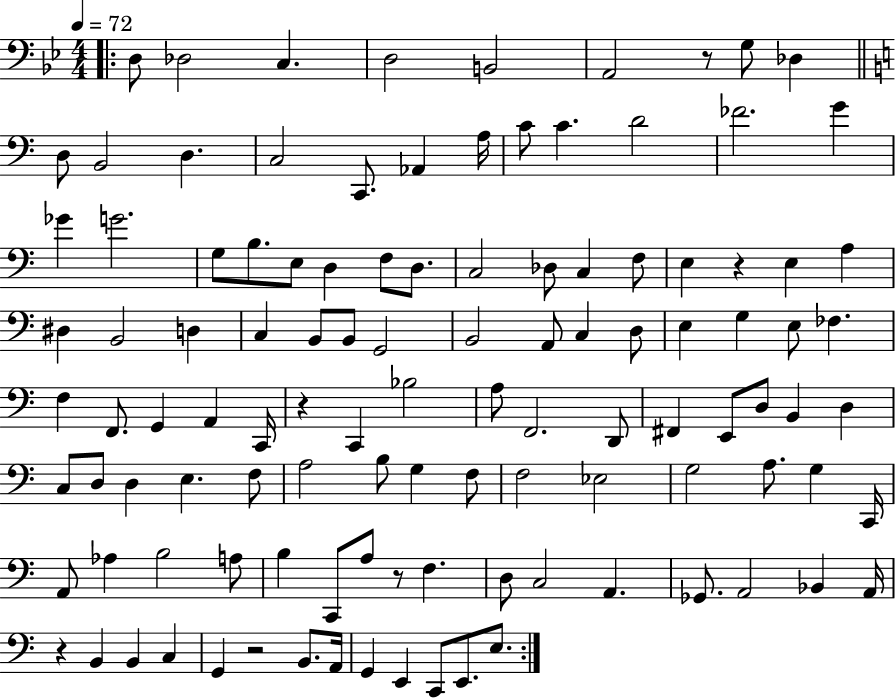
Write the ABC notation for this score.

X:1
T:
M:4/4
L:1/8
Q:1/4=72
K:Bb clef=bass
|: D, _D,4 C,3 | D,4 =B,,4 | A,,4 z G, _D,2 ||
K:C clef=bass
D, B,,4 D,3 | C,4 C,,3/2 _A,,2 =A,/2 | C C3 D4 | _F6 G2 |
_G2 =G6 | G, B,3/2 E, D,2 F, D,3/2 | C,4 _D, C,2 F, | E,2 z2 E,2 A,2 |
^D,2 B,,4 =D,2 | C,2 B,, B,, G,,4 | B,,4 A,, C,2 D, | E,2 G,2 E, _F,3 |
F,2 F,,3/2 G,,2 A,,2 C,,/2 | z2 C,,2 _B,4 | A, F,,6 D,, | ^F,,2 E,, D, B,,2 D,2 |
C, D, D,2 E,3 F, | A,4 B, G,2 F, | F,4 _E,4 | G,4 A,3/2 G,2 C,,/2 |
A,, _A,2 B,4 =A, | B,2 C,, A, z F,3 | D, C,4 A,,3 | _G,,3/2 A,,4 _B,,2 A,,/2 |
z2 B,,2 B,,2 C,2 | G,,2 z4 B,,3/2 A,,/2 | G,,2 E,,2 C,, E,,3/2 E,3/2 :|